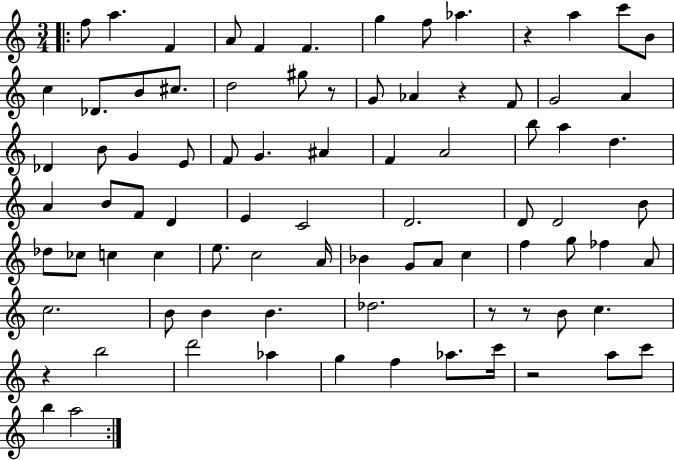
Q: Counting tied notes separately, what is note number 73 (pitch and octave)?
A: Ab5